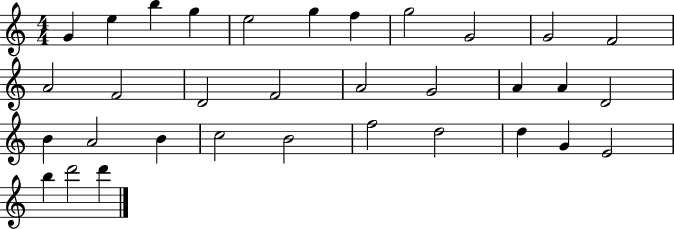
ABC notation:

X:1
T:
M:4/4
L:1/8
K:C
G2 e2 b2 g2 | e4 g2 f2 | g4 G4 | G4 F4 |
A4 F4 | D4 F4 | A4 G4 | A2 A2 D4 |
B2 A4 B2 | c4 B4 | f4 d4 | d2 G2 E4 |
b2 d'4 d'2 |]